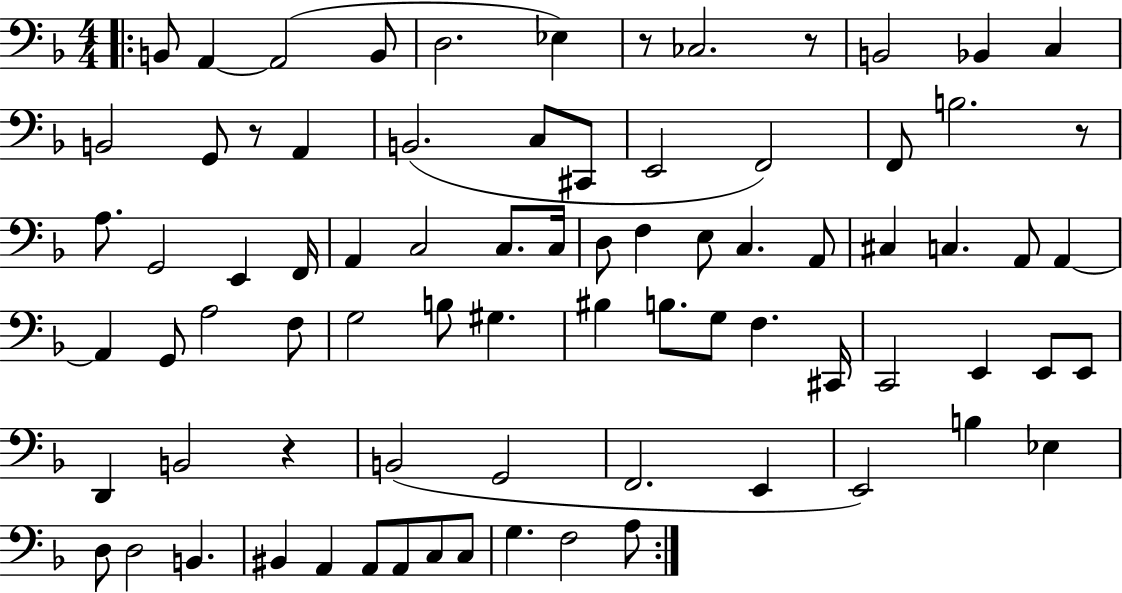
{
  \clef bass
  \numericTimeSignature
  \time 4/4
  \key f \major
  \repeat volta 2 { \bar ".|:" b,8 a,4~ a,2( b,8 | d2. ees4) | r8 ces2. r8 | b,2 bes,4 c4 | \break b,2 g,8 r8 a,4 | b,2.( c8 cis,8 | e,2 f,2) | f,8 b2. r8 | \break a8. g,2 e,4 f,16 | a,4 c2 c8. c16 | d8 f4 e8 c4. a,8 | cis4 c4. a,8 a,4~ | \break a,4 g,8 a2 f8 | g2 b8 gis4. | bis4 b8. g8 f4. cis,16 | c,2 e,4 e,8 e,8 | \break d,4 b,2 r4 | b,2( g,2 | f,2. e,4 | e,2) b4 ees4 | \break d8 d2 b,4. | bis,4 a,4 a,8 a,8 c8 c8 | g4. f2 a8 | }
}